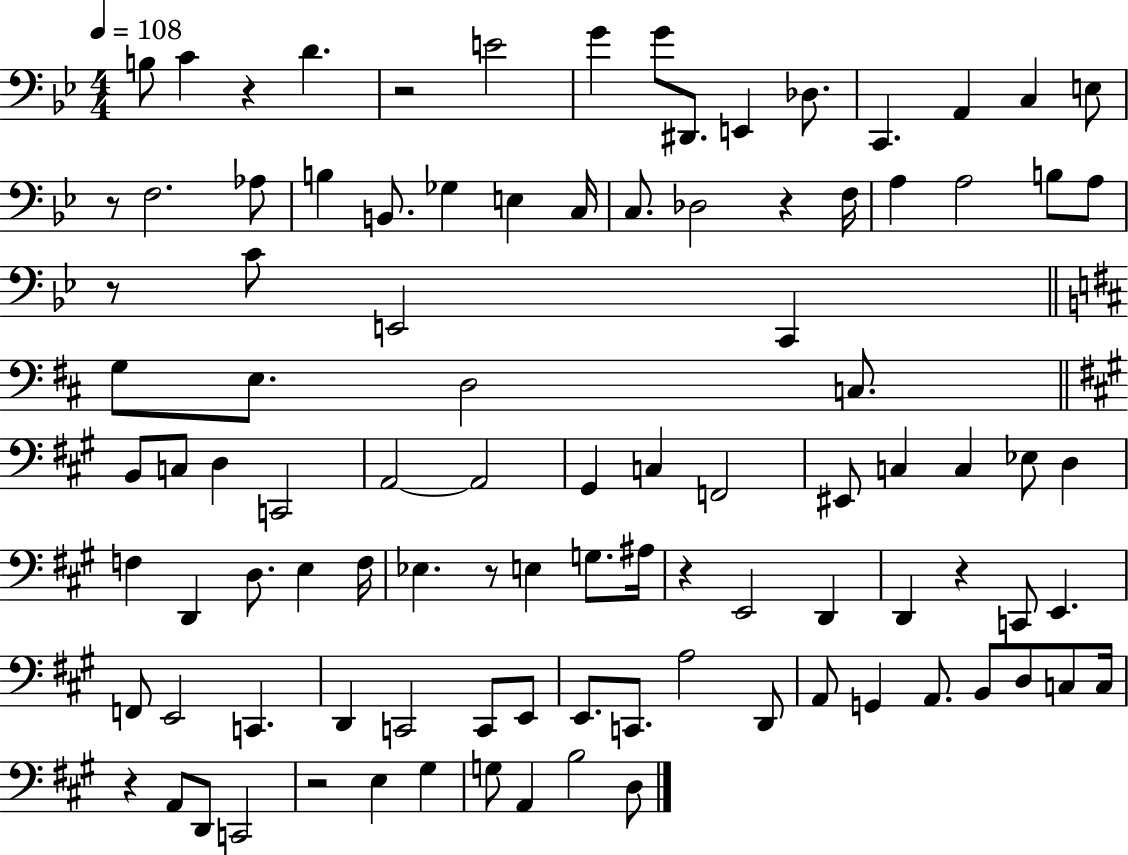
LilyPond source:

{
  \clef bass
  \numericTimeSignature
  \time 4/4
  \key bes \major
  \tempo 4 = 108
  b8 c'4 r4 d'4. | r2 e'2 | g'4 g'8 dis,8. e,4 des8. | c,4. a,4 c4 e8 | \break r8 f2. aes8 | b4 b,8. ges4 e4 c16 | c8. des2 r4 f16 | a4 a2 b8 a8 | \break r8 c'8 e,2 c,4 | \bar "||" \break \key d \major g8 e8. d2 c8. | \bar "||" \break \key a \major b,8 c8 d4 c,2 | a,2~ a,2 | gis,4 c4 f,2 | eis,8 c4 c4 ees8 d4 | \break f4 d,4 d8. e4 f16 | ees4. r8 e4 g8. ais16 | r4 e,2 d,4 | d,4 r4 c,8 e,4. | \break f,8 e,2 c,4. | d,4 c,2 c,8 e,8 | e,8. c,8. a2 d,8 | a,8 g,4 a,8. b,8 d8 c8 c16 | \break r4 a,8 d,8 c,2 | r2 e4 gis4 | g8 a,4 b2 d8 | \bar "|."
}